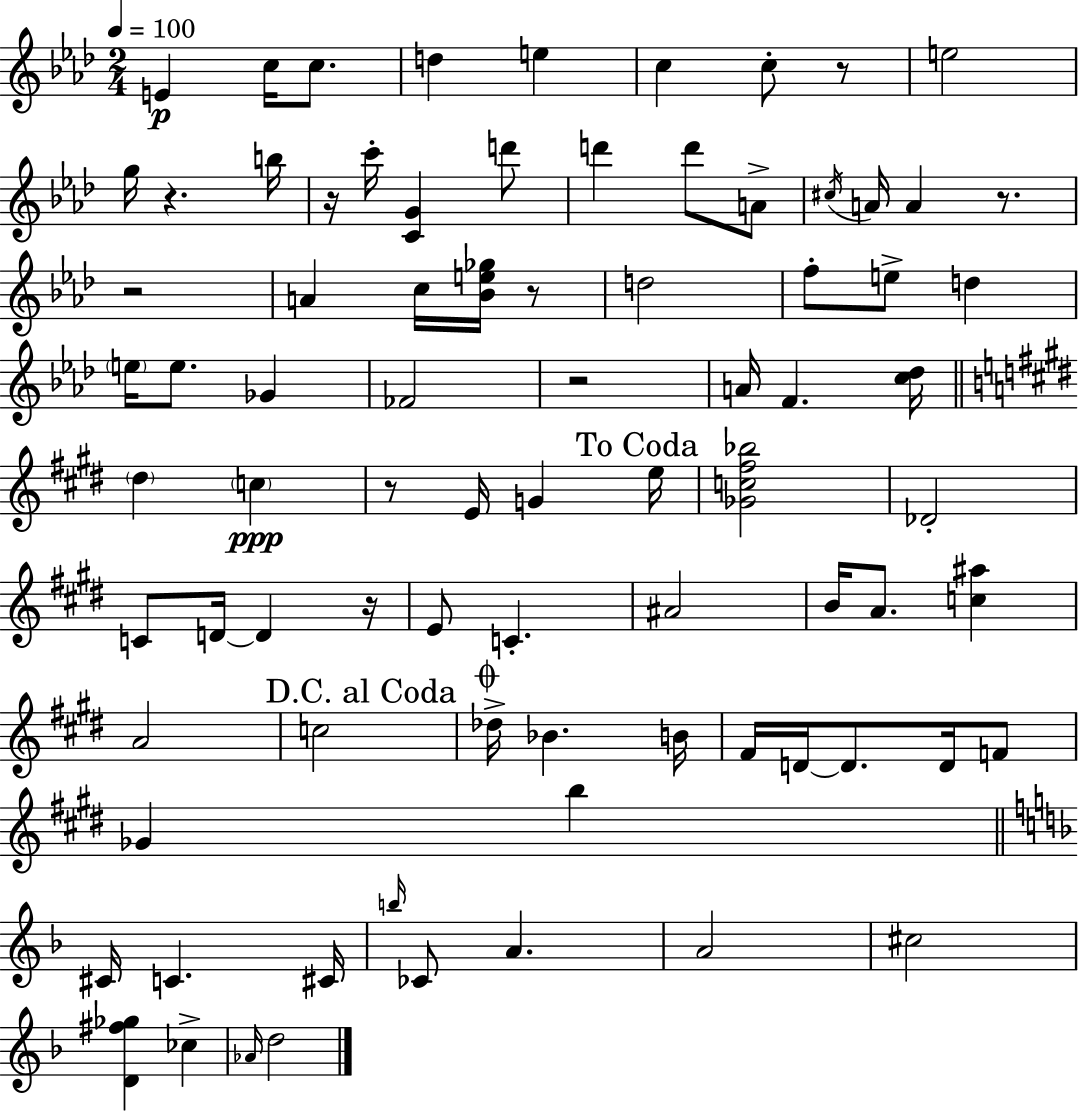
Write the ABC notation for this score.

X:1
T:
M:2/4
L:1/8
Q:1/4=100
K:Fm
!p!=E2 c/2 c3/2 | =d2 =e2 | c2 .c z | =e4 |
g/2 z3 =b/2 | z/2 .c'/2 [CG]2 =d' | =d'2 =d' !accent!=A | {/^c/2} =A/2 =A2 z3/2 |
z4 | =A2 c/2 [B=e_g]/2 z | =d4 | .f !accent!=e =d2 |
=e/2 =e3/2 _G2 | _F4 | z4 | =A/2 F3 [cd]/2 ||
K:E
d2 !ppp!=c2 | z E/2 =G2 e/2 "^To Coda"| [_G=cf_b]4 | ._D4 |
=C =D/2- =D2 z/2 | E .=C3 | ^A4 | B/2 A3/2 [=c^a]2 |
A4 | =c4 "^D.C. al Coda"| !coda!!accent!_d/2 _B3 =B/2 | F/2 =D/2- =D3/2 =D/2 =F |
_G2 b2 ||
K:Dm
^C/2 =C3 ^C/2 | {=b/2} _C A3 | A4 | ^c4 |
[D^f_g]2 !accent!_c2 | {_A/2} d4 |]